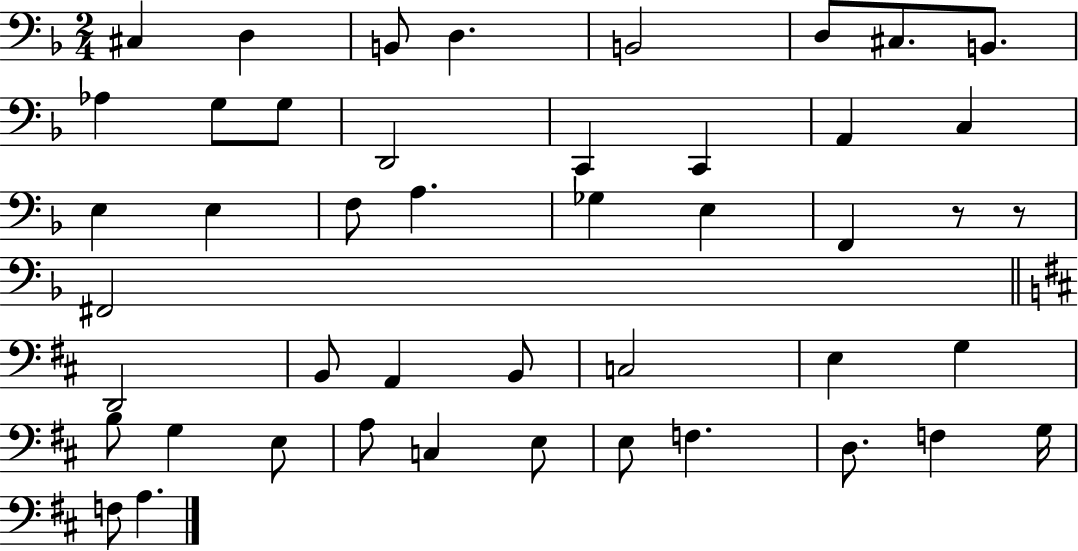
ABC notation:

X:1
T:
M:2/4
L:1/8
K:F clef=bass
^C,2 D,2 | =B,, D,3 | =B,,4 | D, ^C,3/2 =B,,3/2 |
_A,2 G, G, | D,,4 | C,,2 C,,2 | A,,2 C,2 |
E,2 E,2 | F, A,3 | _G,2 E,2 | F,,2 z z |
^F,,4 ||
K:D clef=bass
D,,4 | B,, A,,2 B,, | =C,4 | E,2 G,2 |
B, G,2 E, | A, =C,2 E, | E, =F,3 | D,3/2 =F,2 G,/2 |
=F, A,3 |]